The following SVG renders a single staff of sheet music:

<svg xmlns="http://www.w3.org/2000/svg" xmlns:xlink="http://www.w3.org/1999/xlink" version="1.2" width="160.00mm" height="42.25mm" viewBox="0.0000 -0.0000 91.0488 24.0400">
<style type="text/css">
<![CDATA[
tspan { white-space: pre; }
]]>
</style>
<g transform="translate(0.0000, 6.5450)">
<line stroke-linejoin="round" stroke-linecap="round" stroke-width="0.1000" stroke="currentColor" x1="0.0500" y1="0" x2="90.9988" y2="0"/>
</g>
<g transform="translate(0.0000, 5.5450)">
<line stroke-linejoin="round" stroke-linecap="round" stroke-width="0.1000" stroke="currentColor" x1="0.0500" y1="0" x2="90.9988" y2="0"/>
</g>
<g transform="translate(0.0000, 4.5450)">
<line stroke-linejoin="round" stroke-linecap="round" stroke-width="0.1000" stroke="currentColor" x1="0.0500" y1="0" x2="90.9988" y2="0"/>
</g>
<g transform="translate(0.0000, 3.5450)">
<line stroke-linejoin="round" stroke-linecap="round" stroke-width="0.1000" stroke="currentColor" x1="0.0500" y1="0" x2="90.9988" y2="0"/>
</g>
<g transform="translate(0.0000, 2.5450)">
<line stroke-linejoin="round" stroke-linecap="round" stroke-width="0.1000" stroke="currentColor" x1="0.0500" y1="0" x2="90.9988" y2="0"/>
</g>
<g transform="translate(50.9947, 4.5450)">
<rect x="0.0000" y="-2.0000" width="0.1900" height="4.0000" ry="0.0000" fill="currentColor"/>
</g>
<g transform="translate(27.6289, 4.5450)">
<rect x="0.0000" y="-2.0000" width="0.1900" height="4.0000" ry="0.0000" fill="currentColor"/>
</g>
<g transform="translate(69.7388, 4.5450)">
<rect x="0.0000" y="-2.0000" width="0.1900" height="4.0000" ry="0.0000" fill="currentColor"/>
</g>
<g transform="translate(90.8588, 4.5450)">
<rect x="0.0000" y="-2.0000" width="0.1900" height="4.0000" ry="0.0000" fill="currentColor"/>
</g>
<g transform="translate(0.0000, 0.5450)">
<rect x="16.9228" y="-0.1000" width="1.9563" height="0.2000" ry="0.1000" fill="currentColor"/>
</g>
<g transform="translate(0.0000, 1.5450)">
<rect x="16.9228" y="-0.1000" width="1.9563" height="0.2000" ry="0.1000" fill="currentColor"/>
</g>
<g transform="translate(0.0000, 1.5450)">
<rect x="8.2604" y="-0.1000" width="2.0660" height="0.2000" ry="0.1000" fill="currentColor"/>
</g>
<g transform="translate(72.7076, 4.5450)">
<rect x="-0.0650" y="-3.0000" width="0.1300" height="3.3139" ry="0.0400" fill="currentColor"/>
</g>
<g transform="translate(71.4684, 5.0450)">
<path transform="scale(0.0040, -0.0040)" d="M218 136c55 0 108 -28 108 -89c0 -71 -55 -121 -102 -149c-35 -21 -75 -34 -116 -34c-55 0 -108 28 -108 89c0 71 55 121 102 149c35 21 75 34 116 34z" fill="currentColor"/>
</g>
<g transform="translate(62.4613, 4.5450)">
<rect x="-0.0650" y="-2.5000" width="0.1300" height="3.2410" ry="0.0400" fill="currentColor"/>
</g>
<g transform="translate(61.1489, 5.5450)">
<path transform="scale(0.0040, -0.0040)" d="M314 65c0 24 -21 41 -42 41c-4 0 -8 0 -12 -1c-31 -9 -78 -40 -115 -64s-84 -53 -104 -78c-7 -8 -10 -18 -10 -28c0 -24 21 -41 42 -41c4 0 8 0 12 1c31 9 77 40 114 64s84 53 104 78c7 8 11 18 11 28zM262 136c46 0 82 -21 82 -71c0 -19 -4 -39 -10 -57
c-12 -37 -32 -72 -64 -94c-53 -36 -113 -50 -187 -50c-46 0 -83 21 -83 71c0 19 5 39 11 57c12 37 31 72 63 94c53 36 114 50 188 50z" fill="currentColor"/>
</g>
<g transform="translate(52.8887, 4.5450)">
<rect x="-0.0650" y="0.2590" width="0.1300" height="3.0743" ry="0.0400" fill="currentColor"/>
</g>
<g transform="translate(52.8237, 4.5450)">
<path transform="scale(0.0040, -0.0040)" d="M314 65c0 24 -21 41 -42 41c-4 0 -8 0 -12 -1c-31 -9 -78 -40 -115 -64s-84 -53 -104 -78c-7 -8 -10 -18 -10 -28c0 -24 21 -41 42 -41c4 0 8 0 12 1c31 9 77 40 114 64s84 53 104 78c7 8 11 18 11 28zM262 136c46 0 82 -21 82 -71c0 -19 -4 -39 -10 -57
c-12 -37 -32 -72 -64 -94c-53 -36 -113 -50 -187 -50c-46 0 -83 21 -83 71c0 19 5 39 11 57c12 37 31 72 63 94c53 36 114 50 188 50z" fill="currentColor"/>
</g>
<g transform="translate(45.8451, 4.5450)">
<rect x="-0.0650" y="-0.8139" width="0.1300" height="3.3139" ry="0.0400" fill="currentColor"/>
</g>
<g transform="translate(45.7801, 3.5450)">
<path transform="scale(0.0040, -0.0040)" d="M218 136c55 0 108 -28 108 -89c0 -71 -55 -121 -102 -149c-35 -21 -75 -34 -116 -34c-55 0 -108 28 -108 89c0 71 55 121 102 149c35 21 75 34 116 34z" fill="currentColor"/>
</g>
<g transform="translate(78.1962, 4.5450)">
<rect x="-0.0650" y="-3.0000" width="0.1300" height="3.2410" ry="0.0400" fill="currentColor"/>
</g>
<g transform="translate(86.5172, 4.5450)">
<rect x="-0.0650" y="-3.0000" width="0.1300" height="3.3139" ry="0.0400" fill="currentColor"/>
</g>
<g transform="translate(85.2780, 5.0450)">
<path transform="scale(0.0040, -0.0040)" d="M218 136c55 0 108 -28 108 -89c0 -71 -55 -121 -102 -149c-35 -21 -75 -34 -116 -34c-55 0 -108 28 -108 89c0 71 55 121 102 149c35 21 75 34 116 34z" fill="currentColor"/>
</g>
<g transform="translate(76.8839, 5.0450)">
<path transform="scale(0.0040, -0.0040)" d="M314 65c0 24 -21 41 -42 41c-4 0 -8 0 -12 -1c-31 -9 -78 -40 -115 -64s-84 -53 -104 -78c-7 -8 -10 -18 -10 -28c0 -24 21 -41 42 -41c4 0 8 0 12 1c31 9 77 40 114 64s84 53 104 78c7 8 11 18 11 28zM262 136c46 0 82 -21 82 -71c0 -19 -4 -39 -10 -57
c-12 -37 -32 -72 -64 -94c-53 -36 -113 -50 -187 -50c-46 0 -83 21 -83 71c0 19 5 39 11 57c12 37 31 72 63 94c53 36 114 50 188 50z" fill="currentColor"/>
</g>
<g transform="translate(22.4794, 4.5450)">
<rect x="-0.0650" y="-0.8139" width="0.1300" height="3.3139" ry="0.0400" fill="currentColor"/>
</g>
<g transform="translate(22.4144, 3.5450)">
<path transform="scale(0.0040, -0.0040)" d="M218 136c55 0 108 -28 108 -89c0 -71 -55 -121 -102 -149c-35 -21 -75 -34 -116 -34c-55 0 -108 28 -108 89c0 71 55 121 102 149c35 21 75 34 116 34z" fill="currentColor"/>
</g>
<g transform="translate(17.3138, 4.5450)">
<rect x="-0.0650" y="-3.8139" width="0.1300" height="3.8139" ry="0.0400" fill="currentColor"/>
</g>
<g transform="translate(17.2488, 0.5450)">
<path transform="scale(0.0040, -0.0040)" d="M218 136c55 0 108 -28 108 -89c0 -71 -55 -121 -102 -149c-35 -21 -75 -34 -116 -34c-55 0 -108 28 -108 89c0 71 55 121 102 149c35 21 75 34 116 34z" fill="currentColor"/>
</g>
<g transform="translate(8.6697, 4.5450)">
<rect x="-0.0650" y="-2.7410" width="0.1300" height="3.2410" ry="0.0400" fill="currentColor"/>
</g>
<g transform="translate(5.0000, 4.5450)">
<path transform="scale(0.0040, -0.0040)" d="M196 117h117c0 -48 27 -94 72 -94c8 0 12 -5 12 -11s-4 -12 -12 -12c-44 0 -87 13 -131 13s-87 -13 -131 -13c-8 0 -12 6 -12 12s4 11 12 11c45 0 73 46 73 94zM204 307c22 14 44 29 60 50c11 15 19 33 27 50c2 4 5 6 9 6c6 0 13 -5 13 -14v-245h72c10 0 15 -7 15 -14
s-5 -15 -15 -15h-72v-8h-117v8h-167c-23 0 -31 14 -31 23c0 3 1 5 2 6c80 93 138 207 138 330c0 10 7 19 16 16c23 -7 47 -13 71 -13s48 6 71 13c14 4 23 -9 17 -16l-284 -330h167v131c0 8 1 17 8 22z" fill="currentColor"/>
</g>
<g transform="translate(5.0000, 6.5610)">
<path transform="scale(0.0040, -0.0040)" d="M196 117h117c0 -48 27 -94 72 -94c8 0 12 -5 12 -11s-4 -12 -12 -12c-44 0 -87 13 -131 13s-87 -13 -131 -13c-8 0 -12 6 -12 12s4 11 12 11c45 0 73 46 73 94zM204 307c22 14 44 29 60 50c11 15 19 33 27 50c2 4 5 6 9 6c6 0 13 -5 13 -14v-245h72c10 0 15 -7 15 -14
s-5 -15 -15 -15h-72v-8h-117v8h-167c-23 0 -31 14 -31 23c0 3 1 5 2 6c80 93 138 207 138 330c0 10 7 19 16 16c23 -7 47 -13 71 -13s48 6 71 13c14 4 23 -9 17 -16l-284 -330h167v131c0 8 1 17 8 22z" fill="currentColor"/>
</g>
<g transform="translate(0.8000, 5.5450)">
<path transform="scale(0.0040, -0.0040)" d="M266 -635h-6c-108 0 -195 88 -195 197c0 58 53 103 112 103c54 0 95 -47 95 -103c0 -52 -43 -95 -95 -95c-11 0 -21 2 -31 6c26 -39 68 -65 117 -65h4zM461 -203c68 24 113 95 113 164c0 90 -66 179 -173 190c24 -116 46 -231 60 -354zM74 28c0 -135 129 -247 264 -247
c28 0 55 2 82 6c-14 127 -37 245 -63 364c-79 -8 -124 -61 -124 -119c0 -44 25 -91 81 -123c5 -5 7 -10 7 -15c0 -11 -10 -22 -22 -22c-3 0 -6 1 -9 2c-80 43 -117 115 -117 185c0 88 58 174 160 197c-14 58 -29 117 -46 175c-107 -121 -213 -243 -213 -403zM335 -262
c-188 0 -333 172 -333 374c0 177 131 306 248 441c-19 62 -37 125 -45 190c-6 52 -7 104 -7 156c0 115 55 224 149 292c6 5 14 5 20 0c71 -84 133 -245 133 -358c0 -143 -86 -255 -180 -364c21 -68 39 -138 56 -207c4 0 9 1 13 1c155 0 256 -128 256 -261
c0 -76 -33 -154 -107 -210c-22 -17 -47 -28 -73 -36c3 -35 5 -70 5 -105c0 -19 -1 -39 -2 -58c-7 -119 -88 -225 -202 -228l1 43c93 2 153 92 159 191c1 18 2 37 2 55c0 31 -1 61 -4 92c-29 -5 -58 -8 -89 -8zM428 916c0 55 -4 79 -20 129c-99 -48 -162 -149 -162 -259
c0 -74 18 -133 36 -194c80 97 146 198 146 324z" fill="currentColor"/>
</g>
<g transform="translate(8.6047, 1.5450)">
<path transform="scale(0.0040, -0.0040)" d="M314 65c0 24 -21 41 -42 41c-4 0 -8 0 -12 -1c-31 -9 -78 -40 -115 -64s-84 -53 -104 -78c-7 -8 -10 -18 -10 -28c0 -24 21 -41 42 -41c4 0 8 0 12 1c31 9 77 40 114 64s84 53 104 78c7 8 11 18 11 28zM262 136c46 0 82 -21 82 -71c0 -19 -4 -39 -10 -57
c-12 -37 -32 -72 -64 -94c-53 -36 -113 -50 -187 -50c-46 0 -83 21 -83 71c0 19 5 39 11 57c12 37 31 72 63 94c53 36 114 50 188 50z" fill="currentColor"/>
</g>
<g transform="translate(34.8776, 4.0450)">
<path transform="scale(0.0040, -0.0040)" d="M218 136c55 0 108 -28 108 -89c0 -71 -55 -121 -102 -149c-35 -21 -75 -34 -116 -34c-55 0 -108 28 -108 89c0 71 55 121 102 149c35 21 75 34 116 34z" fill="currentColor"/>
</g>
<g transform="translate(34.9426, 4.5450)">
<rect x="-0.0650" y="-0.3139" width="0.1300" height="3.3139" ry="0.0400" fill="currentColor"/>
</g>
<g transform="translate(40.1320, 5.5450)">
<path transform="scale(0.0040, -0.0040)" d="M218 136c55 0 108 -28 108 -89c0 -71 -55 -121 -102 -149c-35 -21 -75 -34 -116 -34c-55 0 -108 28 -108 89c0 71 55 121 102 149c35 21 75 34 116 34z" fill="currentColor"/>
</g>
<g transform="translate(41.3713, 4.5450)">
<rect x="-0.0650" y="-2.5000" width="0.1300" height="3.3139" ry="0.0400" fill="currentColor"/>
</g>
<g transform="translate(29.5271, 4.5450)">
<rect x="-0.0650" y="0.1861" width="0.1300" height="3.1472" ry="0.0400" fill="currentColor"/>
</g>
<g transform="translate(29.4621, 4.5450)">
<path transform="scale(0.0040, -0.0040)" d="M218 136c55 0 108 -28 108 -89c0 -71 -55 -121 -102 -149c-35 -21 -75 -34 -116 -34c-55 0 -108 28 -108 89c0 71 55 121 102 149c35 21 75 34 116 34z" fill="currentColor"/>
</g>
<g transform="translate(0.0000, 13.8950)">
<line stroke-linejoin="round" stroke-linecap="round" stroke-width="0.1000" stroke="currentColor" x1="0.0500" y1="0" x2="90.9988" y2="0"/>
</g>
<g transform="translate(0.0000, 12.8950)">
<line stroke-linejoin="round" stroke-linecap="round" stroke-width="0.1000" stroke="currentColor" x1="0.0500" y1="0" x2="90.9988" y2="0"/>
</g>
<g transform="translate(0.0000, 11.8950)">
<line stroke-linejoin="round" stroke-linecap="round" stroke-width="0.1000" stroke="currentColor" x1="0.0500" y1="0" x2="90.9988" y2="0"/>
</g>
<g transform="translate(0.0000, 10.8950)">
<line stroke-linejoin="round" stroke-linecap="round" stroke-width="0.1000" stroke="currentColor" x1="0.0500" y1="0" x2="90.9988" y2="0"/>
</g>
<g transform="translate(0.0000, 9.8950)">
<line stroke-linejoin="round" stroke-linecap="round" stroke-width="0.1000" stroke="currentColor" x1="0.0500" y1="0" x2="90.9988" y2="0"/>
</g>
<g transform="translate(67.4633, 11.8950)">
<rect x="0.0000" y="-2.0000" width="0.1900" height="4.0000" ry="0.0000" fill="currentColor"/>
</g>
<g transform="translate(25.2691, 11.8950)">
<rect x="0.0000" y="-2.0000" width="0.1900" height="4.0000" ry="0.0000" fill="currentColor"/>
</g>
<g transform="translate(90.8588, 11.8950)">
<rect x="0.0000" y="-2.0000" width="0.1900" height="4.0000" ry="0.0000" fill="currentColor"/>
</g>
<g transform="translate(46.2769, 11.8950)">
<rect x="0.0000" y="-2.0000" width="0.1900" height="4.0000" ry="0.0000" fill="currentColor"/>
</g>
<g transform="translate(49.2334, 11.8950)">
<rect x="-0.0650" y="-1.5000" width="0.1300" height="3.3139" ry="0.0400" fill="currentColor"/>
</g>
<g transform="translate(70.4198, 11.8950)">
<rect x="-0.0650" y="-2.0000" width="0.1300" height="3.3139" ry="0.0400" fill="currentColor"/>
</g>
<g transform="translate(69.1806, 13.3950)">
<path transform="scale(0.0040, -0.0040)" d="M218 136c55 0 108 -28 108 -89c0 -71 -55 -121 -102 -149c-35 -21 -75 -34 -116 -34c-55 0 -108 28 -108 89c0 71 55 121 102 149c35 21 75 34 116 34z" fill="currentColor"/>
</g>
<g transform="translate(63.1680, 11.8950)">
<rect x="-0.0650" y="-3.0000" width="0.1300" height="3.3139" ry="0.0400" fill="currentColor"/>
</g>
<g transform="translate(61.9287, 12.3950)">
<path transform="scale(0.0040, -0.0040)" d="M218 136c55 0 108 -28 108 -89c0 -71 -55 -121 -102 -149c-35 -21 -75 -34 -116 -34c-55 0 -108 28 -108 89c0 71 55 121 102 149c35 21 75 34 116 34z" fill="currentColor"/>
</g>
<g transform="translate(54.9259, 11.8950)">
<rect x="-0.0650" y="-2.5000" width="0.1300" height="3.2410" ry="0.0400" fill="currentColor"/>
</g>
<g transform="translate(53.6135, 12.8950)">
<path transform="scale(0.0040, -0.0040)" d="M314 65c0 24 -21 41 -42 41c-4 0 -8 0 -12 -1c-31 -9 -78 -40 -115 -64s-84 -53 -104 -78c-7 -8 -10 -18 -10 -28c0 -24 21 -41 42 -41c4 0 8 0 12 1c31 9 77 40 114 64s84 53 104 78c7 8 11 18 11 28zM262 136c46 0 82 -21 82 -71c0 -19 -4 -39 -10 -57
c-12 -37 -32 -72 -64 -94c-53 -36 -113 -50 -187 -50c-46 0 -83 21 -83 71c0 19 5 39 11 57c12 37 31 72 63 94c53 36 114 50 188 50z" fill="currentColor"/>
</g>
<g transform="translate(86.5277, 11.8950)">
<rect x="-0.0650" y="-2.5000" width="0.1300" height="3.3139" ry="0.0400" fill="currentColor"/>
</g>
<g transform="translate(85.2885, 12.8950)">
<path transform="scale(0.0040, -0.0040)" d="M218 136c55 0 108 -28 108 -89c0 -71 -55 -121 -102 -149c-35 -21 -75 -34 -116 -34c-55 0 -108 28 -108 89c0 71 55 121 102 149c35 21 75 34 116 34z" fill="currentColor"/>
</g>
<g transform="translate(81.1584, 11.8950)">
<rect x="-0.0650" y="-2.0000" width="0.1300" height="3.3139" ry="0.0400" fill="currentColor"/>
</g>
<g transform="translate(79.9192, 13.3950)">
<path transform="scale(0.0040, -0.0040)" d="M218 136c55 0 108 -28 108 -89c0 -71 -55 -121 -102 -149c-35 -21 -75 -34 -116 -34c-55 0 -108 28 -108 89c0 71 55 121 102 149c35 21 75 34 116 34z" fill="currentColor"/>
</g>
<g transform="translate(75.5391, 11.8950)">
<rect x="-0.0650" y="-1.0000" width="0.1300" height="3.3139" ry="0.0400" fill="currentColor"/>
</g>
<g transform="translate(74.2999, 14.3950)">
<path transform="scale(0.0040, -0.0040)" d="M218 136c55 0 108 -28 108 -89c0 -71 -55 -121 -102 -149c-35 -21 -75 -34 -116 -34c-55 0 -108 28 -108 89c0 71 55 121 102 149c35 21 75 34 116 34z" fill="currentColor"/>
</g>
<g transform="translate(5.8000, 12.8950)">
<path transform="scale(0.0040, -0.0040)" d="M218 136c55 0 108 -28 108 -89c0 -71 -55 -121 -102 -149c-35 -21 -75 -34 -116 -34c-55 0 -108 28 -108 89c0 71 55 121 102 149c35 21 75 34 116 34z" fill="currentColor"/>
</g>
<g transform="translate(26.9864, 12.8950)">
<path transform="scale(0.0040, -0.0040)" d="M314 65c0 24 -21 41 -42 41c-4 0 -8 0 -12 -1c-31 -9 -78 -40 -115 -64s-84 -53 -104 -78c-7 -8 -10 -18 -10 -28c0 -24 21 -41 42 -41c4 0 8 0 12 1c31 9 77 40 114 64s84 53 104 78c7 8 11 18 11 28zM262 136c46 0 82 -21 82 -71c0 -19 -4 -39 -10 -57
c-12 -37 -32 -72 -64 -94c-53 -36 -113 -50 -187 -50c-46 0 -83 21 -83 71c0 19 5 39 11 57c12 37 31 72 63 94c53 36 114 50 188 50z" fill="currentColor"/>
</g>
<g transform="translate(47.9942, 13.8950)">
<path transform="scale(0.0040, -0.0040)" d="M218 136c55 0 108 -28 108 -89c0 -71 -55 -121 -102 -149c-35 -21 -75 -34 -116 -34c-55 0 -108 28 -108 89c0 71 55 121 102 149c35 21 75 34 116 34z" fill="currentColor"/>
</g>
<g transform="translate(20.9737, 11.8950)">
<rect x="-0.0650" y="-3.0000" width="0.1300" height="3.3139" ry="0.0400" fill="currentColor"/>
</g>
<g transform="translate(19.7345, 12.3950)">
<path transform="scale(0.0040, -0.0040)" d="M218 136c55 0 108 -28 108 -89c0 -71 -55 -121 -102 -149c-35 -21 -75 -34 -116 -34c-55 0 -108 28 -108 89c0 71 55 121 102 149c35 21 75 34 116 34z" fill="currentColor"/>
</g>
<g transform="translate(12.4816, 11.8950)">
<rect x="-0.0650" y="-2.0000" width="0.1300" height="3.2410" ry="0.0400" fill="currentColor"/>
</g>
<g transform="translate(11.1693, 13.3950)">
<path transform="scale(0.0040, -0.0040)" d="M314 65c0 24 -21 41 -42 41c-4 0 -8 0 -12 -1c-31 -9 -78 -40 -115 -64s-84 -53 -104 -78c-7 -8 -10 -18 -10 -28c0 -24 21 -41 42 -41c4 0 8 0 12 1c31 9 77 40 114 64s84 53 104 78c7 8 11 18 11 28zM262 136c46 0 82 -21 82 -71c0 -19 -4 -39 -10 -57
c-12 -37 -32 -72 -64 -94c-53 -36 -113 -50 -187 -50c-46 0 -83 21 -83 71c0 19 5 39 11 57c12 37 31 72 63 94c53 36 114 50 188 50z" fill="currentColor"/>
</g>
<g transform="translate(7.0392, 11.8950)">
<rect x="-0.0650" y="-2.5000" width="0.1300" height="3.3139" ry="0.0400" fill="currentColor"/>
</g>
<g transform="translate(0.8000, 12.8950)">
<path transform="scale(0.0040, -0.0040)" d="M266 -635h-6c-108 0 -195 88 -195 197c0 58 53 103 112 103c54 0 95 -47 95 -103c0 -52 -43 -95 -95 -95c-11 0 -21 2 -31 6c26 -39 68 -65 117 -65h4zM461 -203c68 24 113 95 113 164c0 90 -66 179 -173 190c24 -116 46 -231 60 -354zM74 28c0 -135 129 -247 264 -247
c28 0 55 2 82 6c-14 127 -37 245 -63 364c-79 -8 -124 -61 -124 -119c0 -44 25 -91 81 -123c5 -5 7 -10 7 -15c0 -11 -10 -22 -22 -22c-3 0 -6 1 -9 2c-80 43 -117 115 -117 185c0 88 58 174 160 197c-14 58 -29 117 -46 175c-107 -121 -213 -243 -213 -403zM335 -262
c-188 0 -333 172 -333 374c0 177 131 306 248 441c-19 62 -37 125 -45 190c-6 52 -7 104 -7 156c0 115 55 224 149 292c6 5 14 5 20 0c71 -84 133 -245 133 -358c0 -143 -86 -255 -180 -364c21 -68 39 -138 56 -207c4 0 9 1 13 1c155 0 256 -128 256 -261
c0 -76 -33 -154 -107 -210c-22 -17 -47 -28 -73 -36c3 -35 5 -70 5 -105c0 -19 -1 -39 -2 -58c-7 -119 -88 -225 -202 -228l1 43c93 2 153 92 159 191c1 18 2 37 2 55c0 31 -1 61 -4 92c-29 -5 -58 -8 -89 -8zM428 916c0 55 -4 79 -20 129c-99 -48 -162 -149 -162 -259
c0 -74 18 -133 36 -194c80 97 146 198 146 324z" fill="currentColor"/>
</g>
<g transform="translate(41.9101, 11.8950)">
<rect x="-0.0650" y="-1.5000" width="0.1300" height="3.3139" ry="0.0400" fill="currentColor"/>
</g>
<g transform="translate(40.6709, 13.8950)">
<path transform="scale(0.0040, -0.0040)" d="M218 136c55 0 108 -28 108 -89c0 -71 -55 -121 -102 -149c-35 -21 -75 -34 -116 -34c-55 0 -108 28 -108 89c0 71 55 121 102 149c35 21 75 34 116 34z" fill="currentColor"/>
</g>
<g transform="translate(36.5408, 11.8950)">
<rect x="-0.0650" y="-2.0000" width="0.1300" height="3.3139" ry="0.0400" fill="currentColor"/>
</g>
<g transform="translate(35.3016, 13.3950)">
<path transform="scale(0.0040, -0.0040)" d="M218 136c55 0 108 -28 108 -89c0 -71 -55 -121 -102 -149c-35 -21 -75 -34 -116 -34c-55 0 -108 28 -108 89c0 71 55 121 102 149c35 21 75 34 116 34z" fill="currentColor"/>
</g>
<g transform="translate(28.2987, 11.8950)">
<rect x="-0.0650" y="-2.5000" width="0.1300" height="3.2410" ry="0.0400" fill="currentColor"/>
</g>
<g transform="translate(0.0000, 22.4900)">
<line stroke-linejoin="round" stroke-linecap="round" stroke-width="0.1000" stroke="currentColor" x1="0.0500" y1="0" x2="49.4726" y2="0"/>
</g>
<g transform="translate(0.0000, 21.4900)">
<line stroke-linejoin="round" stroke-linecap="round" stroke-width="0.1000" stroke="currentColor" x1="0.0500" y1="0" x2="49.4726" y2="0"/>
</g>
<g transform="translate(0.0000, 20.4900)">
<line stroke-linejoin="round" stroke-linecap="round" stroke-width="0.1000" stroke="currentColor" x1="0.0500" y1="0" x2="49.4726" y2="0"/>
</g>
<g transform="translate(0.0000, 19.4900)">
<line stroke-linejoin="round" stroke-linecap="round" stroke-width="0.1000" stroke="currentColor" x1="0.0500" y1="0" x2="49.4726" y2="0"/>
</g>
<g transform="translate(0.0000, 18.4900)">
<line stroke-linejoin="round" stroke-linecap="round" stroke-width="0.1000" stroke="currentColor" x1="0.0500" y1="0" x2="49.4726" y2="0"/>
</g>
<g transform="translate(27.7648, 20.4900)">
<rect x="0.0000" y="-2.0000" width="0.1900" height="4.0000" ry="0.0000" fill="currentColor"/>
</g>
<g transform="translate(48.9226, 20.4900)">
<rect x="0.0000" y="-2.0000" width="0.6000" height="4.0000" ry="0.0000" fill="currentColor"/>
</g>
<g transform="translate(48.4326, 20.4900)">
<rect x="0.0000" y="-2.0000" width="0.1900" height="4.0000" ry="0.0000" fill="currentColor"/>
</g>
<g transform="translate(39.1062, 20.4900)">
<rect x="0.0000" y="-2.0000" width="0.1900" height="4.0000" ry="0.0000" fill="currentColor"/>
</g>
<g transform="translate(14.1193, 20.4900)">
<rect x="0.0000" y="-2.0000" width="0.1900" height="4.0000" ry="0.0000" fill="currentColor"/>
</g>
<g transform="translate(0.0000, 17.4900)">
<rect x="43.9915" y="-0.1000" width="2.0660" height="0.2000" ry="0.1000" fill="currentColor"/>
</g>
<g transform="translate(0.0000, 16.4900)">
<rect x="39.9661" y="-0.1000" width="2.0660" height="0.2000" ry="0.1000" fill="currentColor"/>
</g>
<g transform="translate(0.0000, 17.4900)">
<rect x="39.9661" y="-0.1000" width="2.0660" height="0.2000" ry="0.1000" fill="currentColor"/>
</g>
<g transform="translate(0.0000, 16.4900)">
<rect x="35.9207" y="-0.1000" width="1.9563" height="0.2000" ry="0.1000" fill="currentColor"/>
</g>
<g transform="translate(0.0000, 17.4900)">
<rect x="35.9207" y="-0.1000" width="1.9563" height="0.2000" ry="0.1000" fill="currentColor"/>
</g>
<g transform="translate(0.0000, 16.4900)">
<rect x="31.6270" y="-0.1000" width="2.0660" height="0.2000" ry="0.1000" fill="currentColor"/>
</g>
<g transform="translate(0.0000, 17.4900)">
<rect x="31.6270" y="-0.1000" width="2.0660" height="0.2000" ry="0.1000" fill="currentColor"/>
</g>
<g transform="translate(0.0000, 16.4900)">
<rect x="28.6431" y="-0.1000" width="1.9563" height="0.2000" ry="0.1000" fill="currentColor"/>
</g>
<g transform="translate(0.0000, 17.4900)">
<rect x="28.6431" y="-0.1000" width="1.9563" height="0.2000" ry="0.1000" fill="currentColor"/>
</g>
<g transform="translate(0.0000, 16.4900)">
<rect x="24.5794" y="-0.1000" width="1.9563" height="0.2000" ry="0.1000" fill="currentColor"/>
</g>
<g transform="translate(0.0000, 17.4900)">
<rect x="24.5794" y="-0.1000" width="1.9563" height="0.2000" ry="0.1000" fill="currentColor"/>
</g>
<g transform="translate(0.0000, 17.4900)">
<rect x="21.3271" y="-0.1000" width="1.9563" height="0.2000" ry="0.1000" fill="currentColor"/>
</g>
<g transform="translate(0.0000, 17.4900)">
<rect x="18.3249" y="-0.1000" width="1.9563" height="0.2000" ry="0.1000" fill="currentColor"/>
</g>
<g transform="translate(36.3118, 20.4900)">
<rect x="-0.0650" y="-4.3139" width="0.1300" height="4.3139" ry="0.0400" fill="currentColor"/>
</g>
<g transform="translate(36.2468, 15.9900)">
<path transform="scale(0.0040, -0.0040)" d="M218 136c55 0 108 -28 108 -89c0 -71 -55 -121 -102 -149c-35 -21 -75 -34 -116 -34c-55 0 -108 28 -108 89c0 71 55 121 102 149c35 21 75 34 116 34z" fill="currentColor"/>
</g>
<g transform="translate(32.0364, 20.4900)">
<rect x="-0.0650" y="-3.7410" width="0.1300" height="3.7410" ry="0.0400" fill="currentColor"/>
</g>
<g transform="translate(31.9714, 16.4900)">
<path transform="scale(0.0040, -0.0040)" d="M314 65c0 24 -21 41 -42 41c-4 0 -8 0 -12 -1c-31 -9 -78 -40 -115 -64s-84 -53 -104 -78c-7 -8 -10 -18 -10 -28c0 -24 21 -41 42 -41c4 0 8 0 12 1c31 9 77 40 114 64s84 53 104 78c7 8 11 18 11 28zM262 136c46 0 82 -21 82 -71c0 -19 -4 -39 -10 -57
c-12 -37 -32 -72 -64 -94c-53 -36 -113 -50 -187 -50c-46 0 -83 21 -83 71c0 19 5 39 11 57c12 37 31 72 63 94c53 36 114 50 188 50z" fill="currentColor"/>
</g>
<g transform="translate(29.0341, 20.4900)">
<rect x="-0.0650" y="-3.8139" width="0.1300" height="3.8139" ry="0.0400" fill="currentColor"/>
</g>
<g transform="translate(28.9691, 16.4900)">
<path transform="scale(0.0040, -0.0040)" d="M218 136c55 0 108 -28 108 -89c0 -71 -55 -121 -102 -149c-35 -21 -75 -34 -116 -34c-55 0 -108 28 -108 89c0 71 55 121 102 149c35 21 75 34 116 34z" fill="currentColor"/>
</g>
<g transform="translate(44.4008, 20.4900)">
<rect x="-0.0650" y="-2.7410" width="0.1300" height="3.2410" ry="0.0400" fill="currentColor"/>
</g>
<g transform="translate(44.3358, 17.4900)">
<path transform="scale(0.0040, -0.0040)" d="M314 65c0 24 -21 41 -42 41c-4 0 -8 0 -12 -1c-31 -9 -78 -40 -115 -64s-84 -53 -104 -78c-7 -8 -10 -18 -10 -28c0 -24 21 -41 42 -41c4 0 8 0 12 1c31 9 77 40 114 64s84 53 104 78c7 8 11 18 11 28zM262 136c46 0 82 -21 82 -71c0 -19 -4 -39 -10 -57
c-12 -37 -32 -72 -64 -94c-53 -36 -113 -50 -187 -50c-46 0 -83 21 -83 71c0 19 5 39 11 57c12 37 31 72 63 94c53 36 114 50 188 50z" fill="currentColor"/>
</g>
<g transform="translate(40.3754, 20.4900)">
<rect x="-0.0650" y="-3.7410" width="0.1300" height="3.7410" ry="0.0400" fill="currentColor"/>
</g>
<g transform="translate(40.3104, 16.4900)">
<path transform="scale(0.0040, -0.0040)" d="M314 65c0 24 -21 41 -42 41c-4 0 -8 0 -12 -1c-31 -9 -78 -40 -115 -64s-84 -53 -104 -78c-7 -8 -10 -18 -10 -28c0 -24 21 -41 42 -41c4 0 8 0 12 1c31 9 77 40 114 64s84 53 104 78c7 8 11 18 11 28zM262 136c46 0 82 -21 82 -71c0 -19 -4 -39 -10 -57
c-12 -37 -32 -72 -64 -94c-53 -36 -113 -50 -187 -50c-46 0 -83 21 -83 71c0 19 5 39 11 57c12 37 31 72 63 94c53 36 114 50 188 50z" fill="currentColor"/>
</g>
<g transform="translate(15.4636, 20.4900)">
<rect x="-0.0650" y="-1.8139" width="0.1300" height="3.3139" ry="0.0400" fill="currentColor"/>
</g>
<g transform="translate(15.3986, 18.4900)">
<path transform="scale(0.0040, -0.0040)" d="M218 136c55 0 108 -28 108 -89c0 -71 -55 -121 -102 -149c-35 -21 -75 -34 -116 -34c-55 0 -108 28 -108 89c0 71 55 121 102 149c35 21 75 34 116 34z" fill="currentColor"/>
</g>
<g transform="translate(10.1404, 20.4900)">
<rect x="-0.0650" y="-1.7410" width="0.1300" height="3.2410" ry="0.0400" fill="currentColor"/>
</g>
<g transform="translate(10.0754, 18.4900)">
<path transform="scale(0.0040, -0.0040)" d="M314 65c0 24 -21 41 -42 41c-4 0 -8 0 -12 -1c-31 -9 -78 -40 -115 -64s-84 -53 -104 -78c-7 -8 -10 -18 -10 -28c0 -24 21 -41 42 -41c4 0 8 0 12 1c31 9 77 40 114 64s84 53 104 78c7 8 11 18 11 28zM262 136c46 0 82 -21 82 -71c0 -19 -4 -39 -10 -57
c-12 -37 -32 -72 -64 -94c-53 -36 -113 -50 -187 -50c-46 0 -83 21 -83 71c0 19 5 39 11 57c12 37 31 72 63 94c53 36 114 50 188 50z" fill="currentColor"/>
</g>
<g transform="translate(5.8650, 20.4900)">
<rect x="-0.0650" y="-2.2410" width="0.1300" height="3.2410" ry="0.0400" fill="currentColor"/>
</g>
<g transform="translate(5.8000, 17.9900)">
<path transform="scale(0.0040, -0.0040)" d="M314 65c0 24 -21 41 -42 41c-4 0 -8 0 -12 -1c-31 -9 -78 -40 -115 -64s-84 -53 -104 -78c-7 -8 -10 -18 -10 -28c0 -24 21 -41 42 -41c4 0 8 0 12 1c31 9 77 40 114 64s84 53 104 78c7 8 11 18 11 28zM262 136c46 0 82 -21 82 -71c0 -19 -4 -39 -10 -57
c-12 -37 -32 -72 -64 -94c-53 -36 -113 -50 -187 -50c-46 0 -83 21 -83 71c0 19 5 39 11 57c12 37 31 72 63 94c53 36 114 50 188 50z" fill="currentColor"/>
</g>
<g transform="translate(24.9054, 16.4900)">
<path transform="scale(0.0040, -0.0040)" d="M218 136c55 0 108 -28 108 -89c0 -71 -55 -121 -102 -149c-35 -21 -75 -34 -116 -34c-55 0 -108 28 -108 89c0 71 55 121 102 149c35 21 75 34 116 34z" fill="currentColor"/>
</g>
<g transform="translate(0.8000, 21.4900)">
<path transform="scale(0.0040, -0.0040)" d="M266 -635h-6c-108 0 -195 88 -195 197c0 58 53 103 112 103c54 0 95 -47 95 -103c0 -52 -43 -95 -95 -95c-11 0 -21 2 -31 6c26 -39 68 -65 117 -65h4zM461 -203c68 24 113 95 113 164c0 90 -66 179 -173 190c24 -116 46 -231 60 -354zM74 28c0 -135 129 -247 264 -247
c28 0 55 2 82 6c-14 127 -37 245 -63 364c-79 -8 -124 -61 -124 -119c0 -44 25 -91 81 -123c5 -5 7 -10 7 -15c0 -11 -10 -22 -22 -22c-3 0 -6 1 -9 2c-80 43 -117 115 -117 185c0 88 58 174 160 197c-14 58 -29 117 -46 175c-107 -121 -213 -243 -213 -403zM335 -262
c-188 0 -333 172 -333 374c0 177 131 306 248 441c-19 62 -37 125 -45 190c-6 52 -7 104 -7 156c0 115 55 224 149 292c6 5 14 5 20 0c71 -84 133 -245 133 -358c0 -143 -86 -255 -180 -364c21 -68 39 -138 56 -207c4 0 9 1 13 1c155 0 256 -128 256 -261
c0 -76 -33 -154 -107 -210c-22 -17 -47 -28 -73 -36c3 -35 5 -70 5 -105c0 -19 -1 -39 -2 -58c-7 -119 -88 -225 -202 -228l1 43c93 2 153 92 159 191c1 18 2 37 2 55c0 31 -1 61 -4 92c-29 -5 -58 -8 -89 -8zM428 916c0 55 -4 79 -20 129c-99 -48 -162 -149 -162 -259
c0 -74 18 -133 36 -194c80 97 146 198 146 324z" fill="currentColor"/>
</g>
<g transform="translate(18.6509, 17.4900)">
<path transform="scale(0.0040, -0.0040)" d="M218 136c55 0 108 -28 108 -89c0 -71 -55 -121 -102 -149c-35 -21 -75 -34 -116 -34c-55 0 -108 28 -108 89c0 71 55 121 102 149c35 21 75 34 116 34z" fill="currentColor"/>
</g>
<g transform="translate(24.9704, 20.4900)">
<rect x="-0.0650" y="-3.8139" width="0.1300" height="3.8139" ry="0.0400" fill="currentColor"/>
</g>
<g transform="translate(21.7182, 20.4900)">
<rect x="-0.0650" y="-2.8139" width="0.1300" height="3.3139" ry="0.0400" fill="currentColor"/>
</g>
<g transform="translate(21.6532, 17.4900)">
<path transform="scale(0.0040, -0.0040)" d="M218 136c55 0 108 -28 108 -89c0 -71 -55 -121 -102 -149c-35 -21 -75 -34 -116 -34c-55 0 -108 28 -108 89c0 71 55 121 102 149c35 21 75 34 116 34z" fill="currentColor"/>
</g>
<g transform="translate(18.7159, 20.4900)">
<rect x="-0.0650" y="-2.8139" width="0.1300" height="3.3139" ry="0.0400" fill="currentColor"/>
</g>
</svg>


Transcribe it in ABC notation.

X:1
T:
M:4/4
L:1/8
K:C
a4 c'2 d2 | B2 c2 G2 d2 | B4 G4 | A2 A4 A2 |
G2 F4 A2 | G4 F2 E2 | E2 G4 A2 | F2 D2 F2 G2 |
g4 f4 | f2 a2 a2 c'2 | c'2 c'4 d'2 | c'4 a4 |]